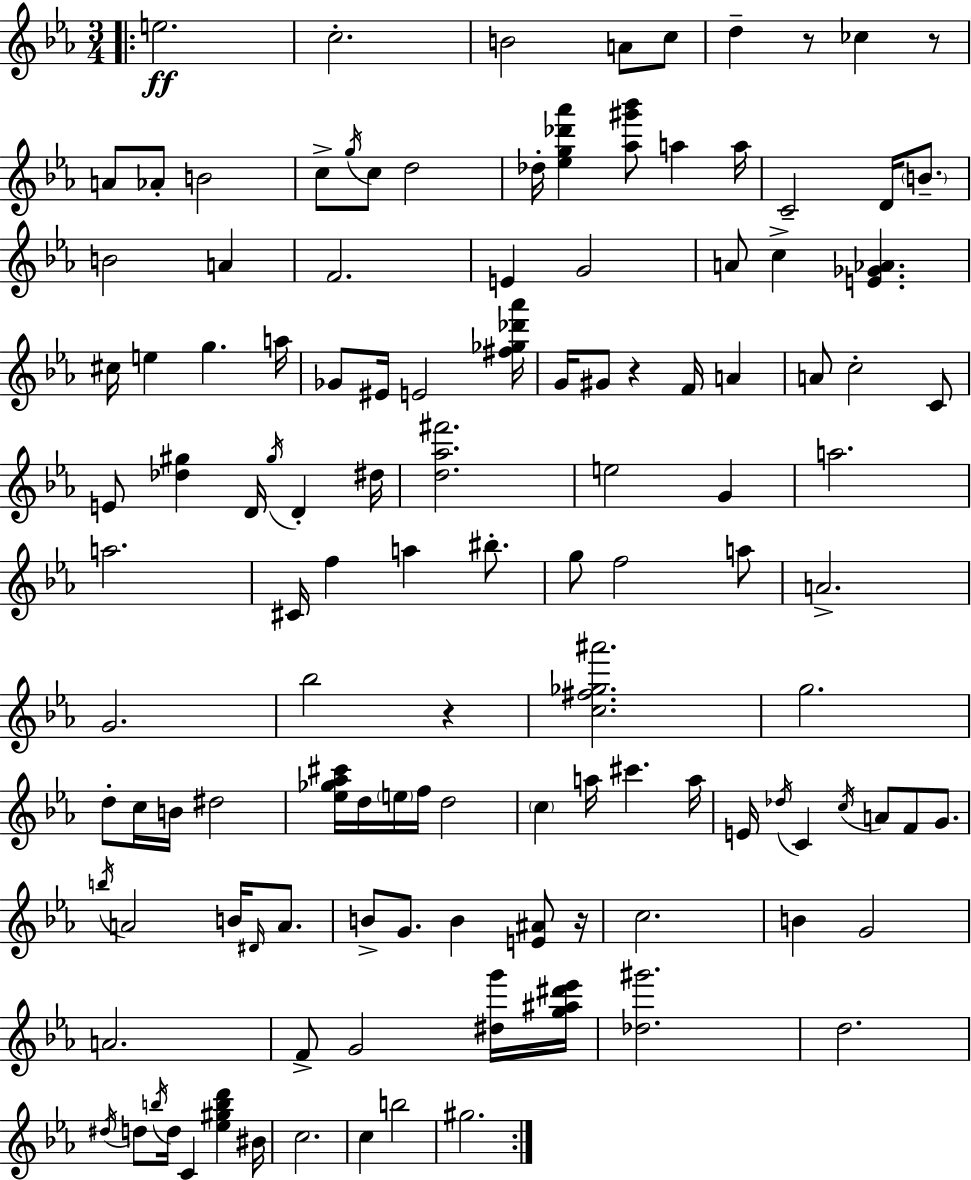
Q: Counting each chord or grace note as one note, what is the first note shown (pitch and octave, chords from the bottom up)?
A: E5